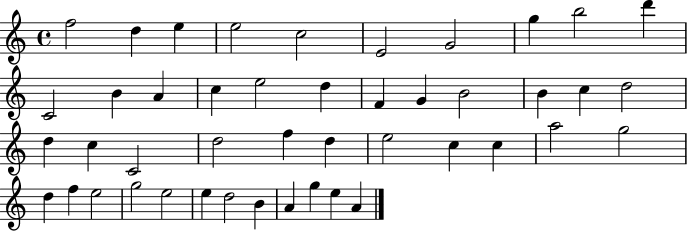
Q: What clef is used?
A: treble